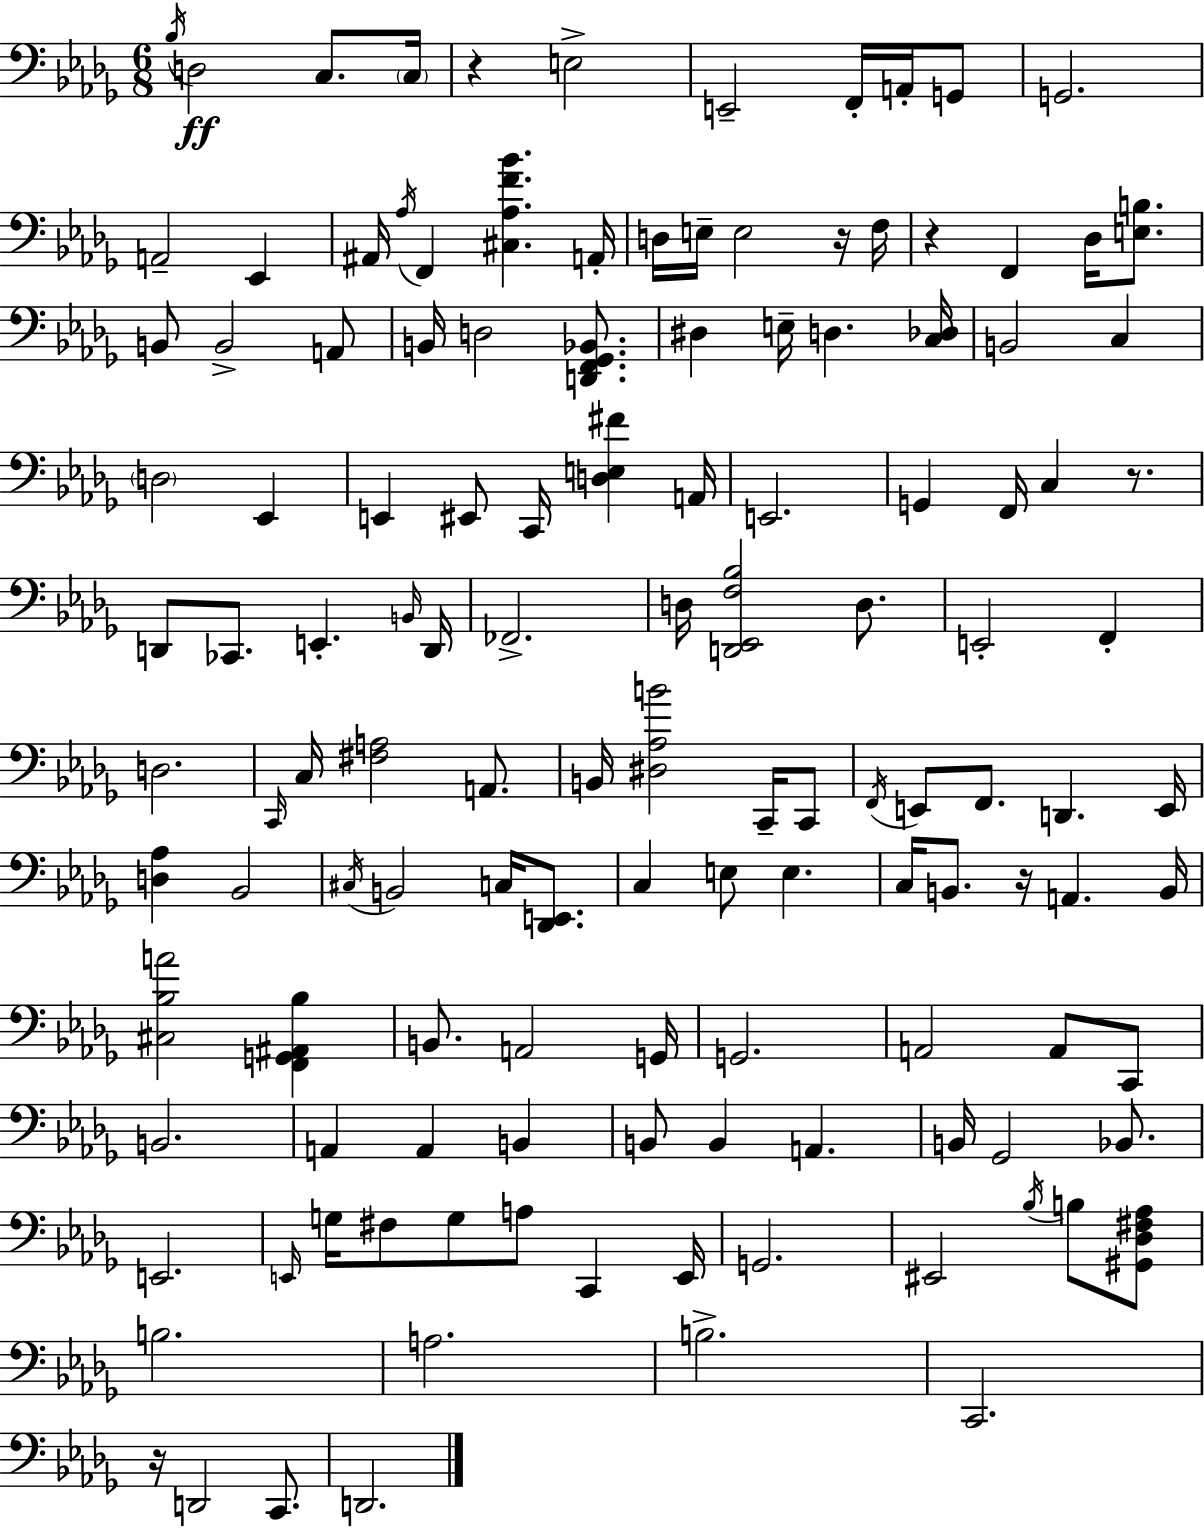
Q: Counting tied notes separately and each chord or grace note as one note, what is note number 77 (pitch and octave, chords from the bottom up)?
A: C3